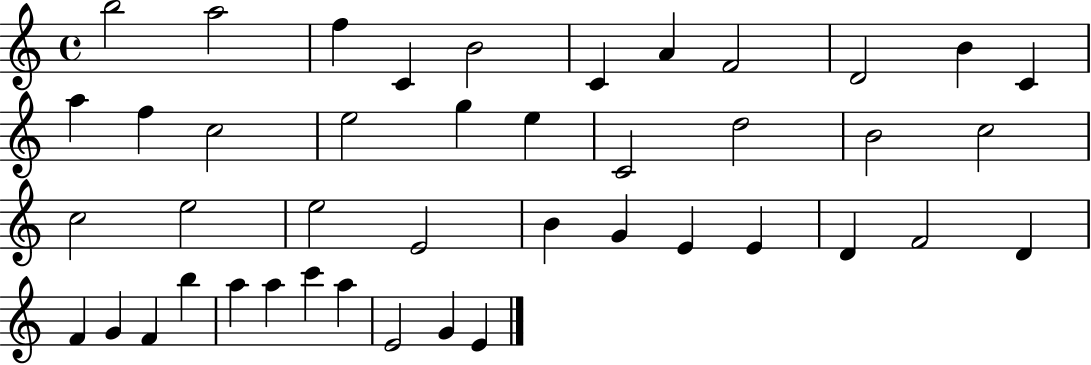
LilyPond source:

{
  \clef treble
  \time 4/4
  \defaultTimeSignature
  \key c \major
  b''2 a''2 | f''4 c'4 b'2 | c'4 a'4 f'2 | d'2 b'4 c'4 | \break a''4 f''4 c''2 | e''2 g''4 e''4 | c'2 d''2 | b'2 c''2 | \break c''2 e''2 | e''2 e'2 | b'4 g'4 e'4 e'4 | d'4 f'2 d'4 | \break f'4 g'4 f'4 b''4 | a''4 a''4 c'''4 a''4 | e'2 g'4 e'4 | \bar "|."
}